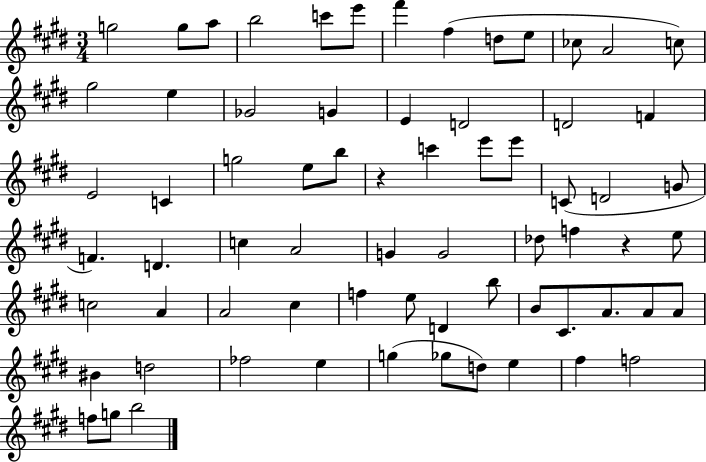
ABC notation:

X:1
T:
M:3/4
L:1/8
K:E
=g4 =g a | b4 =c' e' | f'2 (f2 =d e | _c A4 =c) |
g4 e2 | _G4 =G2 | E2 =D4 | =D4 =F2 |
E4 =C2 | =g4 e b | z2 =c'2 e' e' | (=C =D4 =G |
=F3) =D3 | =c2 A4 | =G2 =G4 | _d =f2 z2 e |
=c4 A2 | A4 c2 | =f2 e =D2 b | B C3/2 A3/2 A A |
^B2 =d4 | _f4 e2 | (=g2 _g =d) e2 | f2 =f4 |
=f =g b4 |]